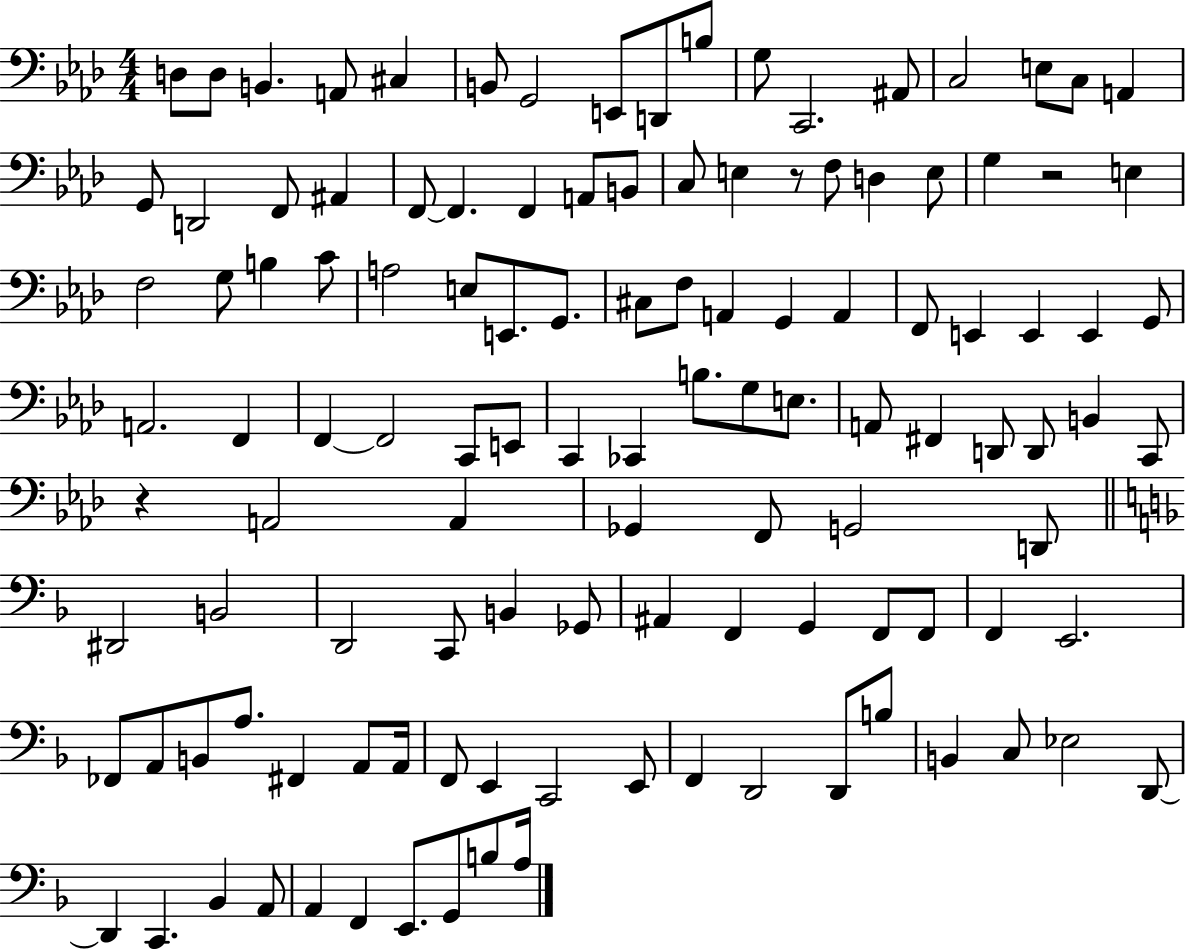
{
  \clef bass
  \numericTimeSignature
  \time 4/4
  \key aes \major
  d8 d8 b,4. a,8 cis4 | b,8 g,2 e,8 d,8 b8 | g8 c,2. ais,8 | c2 e8 c8 a,4 | \break g,8 d,2 f,8 ais,4 | f,8~ f,4. f,4 a,8 b,8 | c8 e4 r8 f8 d4 e8 | g4 r2 e4 | \break f2 g8 b4 c'8 | a2 e8 e,8. g,8. | cis8 f8 a,4 g,4 a,4 | f,8 e,4 e,4 e,4 g,8 | \break a,2. f,4 | f,4~ f,2 c,8 e,8 | c,4 ces,4 b8. g8 e8. | a,8 fis,4 d,8 d,8 b,4 c,8 | \break r4 a,2 a,4 | ges,4 f,8 g,2 d,8 | \bar "||" \break \key f \major dis,2 b,2 | d,2 c,8 b,4 ges,8 | ais,4 f,4 g,4 f,8 f,8 | f,4 e,2. | \break fes,8 a,8 b,8 a8. fis,4 a,8 a,16 | f,8 e,4 c,2 e,8 | f,4 d,2 d,8 b8 | b,4 c8 ees2 d,8~ | \break d,4 c,4. bes,4 a,8 | a,4 f,4 e,8. g,8 b8 a16 | \bar "|."
}